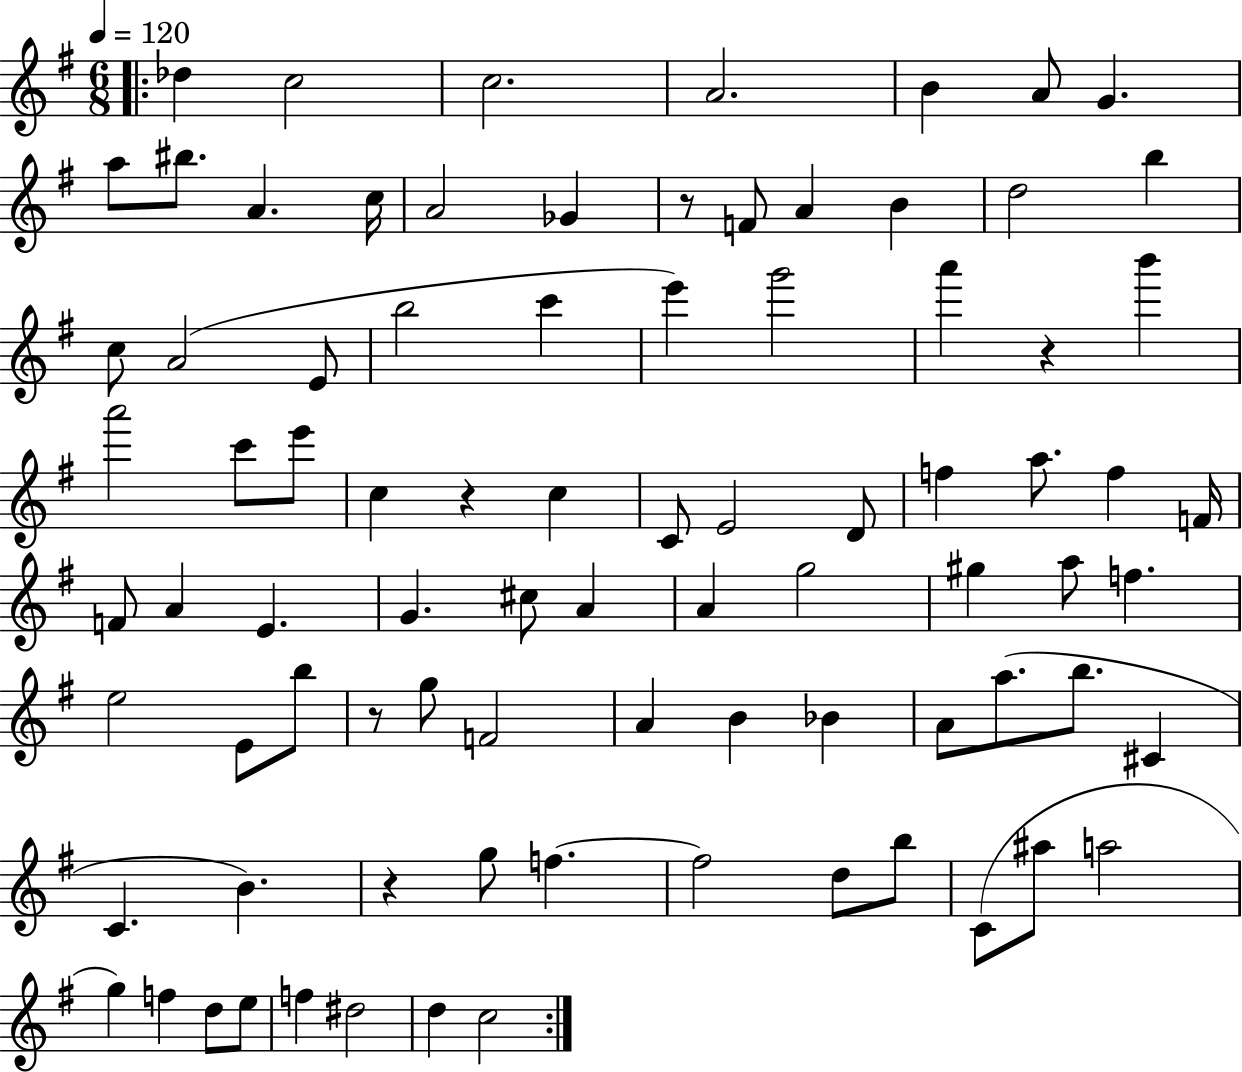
X:1
T:
M:6/8
L:1/8
Q:1/4=120
K:G
|: _d2 c4 | c6 | A6 | B2 A G3 |
a ^b3/2 A3 c/2 | A4 _G2 | z =F A2 B2 | d4 b2 |
c (A4 E | b4 c'2 | e'2) g'4 | a'2 z2 b'2 |
a'4 c' e' | c2 z2 c2 | C E4 D | =f2 a3/2 =f2 =F/2 |
=F A2 E3 | G3 ^c A2 | A2 g4 | ^g2 a =f3 |
e4 E b | z g =F4 | A2 B2 _B2 | A (a3/2 b3/2 ^C2 |
C3 B3) | z2 g =f3- | =f4 d b | (C ^a =a4 |
g2) =f2 d e | =f2 ^d4 | d2 c4 :|